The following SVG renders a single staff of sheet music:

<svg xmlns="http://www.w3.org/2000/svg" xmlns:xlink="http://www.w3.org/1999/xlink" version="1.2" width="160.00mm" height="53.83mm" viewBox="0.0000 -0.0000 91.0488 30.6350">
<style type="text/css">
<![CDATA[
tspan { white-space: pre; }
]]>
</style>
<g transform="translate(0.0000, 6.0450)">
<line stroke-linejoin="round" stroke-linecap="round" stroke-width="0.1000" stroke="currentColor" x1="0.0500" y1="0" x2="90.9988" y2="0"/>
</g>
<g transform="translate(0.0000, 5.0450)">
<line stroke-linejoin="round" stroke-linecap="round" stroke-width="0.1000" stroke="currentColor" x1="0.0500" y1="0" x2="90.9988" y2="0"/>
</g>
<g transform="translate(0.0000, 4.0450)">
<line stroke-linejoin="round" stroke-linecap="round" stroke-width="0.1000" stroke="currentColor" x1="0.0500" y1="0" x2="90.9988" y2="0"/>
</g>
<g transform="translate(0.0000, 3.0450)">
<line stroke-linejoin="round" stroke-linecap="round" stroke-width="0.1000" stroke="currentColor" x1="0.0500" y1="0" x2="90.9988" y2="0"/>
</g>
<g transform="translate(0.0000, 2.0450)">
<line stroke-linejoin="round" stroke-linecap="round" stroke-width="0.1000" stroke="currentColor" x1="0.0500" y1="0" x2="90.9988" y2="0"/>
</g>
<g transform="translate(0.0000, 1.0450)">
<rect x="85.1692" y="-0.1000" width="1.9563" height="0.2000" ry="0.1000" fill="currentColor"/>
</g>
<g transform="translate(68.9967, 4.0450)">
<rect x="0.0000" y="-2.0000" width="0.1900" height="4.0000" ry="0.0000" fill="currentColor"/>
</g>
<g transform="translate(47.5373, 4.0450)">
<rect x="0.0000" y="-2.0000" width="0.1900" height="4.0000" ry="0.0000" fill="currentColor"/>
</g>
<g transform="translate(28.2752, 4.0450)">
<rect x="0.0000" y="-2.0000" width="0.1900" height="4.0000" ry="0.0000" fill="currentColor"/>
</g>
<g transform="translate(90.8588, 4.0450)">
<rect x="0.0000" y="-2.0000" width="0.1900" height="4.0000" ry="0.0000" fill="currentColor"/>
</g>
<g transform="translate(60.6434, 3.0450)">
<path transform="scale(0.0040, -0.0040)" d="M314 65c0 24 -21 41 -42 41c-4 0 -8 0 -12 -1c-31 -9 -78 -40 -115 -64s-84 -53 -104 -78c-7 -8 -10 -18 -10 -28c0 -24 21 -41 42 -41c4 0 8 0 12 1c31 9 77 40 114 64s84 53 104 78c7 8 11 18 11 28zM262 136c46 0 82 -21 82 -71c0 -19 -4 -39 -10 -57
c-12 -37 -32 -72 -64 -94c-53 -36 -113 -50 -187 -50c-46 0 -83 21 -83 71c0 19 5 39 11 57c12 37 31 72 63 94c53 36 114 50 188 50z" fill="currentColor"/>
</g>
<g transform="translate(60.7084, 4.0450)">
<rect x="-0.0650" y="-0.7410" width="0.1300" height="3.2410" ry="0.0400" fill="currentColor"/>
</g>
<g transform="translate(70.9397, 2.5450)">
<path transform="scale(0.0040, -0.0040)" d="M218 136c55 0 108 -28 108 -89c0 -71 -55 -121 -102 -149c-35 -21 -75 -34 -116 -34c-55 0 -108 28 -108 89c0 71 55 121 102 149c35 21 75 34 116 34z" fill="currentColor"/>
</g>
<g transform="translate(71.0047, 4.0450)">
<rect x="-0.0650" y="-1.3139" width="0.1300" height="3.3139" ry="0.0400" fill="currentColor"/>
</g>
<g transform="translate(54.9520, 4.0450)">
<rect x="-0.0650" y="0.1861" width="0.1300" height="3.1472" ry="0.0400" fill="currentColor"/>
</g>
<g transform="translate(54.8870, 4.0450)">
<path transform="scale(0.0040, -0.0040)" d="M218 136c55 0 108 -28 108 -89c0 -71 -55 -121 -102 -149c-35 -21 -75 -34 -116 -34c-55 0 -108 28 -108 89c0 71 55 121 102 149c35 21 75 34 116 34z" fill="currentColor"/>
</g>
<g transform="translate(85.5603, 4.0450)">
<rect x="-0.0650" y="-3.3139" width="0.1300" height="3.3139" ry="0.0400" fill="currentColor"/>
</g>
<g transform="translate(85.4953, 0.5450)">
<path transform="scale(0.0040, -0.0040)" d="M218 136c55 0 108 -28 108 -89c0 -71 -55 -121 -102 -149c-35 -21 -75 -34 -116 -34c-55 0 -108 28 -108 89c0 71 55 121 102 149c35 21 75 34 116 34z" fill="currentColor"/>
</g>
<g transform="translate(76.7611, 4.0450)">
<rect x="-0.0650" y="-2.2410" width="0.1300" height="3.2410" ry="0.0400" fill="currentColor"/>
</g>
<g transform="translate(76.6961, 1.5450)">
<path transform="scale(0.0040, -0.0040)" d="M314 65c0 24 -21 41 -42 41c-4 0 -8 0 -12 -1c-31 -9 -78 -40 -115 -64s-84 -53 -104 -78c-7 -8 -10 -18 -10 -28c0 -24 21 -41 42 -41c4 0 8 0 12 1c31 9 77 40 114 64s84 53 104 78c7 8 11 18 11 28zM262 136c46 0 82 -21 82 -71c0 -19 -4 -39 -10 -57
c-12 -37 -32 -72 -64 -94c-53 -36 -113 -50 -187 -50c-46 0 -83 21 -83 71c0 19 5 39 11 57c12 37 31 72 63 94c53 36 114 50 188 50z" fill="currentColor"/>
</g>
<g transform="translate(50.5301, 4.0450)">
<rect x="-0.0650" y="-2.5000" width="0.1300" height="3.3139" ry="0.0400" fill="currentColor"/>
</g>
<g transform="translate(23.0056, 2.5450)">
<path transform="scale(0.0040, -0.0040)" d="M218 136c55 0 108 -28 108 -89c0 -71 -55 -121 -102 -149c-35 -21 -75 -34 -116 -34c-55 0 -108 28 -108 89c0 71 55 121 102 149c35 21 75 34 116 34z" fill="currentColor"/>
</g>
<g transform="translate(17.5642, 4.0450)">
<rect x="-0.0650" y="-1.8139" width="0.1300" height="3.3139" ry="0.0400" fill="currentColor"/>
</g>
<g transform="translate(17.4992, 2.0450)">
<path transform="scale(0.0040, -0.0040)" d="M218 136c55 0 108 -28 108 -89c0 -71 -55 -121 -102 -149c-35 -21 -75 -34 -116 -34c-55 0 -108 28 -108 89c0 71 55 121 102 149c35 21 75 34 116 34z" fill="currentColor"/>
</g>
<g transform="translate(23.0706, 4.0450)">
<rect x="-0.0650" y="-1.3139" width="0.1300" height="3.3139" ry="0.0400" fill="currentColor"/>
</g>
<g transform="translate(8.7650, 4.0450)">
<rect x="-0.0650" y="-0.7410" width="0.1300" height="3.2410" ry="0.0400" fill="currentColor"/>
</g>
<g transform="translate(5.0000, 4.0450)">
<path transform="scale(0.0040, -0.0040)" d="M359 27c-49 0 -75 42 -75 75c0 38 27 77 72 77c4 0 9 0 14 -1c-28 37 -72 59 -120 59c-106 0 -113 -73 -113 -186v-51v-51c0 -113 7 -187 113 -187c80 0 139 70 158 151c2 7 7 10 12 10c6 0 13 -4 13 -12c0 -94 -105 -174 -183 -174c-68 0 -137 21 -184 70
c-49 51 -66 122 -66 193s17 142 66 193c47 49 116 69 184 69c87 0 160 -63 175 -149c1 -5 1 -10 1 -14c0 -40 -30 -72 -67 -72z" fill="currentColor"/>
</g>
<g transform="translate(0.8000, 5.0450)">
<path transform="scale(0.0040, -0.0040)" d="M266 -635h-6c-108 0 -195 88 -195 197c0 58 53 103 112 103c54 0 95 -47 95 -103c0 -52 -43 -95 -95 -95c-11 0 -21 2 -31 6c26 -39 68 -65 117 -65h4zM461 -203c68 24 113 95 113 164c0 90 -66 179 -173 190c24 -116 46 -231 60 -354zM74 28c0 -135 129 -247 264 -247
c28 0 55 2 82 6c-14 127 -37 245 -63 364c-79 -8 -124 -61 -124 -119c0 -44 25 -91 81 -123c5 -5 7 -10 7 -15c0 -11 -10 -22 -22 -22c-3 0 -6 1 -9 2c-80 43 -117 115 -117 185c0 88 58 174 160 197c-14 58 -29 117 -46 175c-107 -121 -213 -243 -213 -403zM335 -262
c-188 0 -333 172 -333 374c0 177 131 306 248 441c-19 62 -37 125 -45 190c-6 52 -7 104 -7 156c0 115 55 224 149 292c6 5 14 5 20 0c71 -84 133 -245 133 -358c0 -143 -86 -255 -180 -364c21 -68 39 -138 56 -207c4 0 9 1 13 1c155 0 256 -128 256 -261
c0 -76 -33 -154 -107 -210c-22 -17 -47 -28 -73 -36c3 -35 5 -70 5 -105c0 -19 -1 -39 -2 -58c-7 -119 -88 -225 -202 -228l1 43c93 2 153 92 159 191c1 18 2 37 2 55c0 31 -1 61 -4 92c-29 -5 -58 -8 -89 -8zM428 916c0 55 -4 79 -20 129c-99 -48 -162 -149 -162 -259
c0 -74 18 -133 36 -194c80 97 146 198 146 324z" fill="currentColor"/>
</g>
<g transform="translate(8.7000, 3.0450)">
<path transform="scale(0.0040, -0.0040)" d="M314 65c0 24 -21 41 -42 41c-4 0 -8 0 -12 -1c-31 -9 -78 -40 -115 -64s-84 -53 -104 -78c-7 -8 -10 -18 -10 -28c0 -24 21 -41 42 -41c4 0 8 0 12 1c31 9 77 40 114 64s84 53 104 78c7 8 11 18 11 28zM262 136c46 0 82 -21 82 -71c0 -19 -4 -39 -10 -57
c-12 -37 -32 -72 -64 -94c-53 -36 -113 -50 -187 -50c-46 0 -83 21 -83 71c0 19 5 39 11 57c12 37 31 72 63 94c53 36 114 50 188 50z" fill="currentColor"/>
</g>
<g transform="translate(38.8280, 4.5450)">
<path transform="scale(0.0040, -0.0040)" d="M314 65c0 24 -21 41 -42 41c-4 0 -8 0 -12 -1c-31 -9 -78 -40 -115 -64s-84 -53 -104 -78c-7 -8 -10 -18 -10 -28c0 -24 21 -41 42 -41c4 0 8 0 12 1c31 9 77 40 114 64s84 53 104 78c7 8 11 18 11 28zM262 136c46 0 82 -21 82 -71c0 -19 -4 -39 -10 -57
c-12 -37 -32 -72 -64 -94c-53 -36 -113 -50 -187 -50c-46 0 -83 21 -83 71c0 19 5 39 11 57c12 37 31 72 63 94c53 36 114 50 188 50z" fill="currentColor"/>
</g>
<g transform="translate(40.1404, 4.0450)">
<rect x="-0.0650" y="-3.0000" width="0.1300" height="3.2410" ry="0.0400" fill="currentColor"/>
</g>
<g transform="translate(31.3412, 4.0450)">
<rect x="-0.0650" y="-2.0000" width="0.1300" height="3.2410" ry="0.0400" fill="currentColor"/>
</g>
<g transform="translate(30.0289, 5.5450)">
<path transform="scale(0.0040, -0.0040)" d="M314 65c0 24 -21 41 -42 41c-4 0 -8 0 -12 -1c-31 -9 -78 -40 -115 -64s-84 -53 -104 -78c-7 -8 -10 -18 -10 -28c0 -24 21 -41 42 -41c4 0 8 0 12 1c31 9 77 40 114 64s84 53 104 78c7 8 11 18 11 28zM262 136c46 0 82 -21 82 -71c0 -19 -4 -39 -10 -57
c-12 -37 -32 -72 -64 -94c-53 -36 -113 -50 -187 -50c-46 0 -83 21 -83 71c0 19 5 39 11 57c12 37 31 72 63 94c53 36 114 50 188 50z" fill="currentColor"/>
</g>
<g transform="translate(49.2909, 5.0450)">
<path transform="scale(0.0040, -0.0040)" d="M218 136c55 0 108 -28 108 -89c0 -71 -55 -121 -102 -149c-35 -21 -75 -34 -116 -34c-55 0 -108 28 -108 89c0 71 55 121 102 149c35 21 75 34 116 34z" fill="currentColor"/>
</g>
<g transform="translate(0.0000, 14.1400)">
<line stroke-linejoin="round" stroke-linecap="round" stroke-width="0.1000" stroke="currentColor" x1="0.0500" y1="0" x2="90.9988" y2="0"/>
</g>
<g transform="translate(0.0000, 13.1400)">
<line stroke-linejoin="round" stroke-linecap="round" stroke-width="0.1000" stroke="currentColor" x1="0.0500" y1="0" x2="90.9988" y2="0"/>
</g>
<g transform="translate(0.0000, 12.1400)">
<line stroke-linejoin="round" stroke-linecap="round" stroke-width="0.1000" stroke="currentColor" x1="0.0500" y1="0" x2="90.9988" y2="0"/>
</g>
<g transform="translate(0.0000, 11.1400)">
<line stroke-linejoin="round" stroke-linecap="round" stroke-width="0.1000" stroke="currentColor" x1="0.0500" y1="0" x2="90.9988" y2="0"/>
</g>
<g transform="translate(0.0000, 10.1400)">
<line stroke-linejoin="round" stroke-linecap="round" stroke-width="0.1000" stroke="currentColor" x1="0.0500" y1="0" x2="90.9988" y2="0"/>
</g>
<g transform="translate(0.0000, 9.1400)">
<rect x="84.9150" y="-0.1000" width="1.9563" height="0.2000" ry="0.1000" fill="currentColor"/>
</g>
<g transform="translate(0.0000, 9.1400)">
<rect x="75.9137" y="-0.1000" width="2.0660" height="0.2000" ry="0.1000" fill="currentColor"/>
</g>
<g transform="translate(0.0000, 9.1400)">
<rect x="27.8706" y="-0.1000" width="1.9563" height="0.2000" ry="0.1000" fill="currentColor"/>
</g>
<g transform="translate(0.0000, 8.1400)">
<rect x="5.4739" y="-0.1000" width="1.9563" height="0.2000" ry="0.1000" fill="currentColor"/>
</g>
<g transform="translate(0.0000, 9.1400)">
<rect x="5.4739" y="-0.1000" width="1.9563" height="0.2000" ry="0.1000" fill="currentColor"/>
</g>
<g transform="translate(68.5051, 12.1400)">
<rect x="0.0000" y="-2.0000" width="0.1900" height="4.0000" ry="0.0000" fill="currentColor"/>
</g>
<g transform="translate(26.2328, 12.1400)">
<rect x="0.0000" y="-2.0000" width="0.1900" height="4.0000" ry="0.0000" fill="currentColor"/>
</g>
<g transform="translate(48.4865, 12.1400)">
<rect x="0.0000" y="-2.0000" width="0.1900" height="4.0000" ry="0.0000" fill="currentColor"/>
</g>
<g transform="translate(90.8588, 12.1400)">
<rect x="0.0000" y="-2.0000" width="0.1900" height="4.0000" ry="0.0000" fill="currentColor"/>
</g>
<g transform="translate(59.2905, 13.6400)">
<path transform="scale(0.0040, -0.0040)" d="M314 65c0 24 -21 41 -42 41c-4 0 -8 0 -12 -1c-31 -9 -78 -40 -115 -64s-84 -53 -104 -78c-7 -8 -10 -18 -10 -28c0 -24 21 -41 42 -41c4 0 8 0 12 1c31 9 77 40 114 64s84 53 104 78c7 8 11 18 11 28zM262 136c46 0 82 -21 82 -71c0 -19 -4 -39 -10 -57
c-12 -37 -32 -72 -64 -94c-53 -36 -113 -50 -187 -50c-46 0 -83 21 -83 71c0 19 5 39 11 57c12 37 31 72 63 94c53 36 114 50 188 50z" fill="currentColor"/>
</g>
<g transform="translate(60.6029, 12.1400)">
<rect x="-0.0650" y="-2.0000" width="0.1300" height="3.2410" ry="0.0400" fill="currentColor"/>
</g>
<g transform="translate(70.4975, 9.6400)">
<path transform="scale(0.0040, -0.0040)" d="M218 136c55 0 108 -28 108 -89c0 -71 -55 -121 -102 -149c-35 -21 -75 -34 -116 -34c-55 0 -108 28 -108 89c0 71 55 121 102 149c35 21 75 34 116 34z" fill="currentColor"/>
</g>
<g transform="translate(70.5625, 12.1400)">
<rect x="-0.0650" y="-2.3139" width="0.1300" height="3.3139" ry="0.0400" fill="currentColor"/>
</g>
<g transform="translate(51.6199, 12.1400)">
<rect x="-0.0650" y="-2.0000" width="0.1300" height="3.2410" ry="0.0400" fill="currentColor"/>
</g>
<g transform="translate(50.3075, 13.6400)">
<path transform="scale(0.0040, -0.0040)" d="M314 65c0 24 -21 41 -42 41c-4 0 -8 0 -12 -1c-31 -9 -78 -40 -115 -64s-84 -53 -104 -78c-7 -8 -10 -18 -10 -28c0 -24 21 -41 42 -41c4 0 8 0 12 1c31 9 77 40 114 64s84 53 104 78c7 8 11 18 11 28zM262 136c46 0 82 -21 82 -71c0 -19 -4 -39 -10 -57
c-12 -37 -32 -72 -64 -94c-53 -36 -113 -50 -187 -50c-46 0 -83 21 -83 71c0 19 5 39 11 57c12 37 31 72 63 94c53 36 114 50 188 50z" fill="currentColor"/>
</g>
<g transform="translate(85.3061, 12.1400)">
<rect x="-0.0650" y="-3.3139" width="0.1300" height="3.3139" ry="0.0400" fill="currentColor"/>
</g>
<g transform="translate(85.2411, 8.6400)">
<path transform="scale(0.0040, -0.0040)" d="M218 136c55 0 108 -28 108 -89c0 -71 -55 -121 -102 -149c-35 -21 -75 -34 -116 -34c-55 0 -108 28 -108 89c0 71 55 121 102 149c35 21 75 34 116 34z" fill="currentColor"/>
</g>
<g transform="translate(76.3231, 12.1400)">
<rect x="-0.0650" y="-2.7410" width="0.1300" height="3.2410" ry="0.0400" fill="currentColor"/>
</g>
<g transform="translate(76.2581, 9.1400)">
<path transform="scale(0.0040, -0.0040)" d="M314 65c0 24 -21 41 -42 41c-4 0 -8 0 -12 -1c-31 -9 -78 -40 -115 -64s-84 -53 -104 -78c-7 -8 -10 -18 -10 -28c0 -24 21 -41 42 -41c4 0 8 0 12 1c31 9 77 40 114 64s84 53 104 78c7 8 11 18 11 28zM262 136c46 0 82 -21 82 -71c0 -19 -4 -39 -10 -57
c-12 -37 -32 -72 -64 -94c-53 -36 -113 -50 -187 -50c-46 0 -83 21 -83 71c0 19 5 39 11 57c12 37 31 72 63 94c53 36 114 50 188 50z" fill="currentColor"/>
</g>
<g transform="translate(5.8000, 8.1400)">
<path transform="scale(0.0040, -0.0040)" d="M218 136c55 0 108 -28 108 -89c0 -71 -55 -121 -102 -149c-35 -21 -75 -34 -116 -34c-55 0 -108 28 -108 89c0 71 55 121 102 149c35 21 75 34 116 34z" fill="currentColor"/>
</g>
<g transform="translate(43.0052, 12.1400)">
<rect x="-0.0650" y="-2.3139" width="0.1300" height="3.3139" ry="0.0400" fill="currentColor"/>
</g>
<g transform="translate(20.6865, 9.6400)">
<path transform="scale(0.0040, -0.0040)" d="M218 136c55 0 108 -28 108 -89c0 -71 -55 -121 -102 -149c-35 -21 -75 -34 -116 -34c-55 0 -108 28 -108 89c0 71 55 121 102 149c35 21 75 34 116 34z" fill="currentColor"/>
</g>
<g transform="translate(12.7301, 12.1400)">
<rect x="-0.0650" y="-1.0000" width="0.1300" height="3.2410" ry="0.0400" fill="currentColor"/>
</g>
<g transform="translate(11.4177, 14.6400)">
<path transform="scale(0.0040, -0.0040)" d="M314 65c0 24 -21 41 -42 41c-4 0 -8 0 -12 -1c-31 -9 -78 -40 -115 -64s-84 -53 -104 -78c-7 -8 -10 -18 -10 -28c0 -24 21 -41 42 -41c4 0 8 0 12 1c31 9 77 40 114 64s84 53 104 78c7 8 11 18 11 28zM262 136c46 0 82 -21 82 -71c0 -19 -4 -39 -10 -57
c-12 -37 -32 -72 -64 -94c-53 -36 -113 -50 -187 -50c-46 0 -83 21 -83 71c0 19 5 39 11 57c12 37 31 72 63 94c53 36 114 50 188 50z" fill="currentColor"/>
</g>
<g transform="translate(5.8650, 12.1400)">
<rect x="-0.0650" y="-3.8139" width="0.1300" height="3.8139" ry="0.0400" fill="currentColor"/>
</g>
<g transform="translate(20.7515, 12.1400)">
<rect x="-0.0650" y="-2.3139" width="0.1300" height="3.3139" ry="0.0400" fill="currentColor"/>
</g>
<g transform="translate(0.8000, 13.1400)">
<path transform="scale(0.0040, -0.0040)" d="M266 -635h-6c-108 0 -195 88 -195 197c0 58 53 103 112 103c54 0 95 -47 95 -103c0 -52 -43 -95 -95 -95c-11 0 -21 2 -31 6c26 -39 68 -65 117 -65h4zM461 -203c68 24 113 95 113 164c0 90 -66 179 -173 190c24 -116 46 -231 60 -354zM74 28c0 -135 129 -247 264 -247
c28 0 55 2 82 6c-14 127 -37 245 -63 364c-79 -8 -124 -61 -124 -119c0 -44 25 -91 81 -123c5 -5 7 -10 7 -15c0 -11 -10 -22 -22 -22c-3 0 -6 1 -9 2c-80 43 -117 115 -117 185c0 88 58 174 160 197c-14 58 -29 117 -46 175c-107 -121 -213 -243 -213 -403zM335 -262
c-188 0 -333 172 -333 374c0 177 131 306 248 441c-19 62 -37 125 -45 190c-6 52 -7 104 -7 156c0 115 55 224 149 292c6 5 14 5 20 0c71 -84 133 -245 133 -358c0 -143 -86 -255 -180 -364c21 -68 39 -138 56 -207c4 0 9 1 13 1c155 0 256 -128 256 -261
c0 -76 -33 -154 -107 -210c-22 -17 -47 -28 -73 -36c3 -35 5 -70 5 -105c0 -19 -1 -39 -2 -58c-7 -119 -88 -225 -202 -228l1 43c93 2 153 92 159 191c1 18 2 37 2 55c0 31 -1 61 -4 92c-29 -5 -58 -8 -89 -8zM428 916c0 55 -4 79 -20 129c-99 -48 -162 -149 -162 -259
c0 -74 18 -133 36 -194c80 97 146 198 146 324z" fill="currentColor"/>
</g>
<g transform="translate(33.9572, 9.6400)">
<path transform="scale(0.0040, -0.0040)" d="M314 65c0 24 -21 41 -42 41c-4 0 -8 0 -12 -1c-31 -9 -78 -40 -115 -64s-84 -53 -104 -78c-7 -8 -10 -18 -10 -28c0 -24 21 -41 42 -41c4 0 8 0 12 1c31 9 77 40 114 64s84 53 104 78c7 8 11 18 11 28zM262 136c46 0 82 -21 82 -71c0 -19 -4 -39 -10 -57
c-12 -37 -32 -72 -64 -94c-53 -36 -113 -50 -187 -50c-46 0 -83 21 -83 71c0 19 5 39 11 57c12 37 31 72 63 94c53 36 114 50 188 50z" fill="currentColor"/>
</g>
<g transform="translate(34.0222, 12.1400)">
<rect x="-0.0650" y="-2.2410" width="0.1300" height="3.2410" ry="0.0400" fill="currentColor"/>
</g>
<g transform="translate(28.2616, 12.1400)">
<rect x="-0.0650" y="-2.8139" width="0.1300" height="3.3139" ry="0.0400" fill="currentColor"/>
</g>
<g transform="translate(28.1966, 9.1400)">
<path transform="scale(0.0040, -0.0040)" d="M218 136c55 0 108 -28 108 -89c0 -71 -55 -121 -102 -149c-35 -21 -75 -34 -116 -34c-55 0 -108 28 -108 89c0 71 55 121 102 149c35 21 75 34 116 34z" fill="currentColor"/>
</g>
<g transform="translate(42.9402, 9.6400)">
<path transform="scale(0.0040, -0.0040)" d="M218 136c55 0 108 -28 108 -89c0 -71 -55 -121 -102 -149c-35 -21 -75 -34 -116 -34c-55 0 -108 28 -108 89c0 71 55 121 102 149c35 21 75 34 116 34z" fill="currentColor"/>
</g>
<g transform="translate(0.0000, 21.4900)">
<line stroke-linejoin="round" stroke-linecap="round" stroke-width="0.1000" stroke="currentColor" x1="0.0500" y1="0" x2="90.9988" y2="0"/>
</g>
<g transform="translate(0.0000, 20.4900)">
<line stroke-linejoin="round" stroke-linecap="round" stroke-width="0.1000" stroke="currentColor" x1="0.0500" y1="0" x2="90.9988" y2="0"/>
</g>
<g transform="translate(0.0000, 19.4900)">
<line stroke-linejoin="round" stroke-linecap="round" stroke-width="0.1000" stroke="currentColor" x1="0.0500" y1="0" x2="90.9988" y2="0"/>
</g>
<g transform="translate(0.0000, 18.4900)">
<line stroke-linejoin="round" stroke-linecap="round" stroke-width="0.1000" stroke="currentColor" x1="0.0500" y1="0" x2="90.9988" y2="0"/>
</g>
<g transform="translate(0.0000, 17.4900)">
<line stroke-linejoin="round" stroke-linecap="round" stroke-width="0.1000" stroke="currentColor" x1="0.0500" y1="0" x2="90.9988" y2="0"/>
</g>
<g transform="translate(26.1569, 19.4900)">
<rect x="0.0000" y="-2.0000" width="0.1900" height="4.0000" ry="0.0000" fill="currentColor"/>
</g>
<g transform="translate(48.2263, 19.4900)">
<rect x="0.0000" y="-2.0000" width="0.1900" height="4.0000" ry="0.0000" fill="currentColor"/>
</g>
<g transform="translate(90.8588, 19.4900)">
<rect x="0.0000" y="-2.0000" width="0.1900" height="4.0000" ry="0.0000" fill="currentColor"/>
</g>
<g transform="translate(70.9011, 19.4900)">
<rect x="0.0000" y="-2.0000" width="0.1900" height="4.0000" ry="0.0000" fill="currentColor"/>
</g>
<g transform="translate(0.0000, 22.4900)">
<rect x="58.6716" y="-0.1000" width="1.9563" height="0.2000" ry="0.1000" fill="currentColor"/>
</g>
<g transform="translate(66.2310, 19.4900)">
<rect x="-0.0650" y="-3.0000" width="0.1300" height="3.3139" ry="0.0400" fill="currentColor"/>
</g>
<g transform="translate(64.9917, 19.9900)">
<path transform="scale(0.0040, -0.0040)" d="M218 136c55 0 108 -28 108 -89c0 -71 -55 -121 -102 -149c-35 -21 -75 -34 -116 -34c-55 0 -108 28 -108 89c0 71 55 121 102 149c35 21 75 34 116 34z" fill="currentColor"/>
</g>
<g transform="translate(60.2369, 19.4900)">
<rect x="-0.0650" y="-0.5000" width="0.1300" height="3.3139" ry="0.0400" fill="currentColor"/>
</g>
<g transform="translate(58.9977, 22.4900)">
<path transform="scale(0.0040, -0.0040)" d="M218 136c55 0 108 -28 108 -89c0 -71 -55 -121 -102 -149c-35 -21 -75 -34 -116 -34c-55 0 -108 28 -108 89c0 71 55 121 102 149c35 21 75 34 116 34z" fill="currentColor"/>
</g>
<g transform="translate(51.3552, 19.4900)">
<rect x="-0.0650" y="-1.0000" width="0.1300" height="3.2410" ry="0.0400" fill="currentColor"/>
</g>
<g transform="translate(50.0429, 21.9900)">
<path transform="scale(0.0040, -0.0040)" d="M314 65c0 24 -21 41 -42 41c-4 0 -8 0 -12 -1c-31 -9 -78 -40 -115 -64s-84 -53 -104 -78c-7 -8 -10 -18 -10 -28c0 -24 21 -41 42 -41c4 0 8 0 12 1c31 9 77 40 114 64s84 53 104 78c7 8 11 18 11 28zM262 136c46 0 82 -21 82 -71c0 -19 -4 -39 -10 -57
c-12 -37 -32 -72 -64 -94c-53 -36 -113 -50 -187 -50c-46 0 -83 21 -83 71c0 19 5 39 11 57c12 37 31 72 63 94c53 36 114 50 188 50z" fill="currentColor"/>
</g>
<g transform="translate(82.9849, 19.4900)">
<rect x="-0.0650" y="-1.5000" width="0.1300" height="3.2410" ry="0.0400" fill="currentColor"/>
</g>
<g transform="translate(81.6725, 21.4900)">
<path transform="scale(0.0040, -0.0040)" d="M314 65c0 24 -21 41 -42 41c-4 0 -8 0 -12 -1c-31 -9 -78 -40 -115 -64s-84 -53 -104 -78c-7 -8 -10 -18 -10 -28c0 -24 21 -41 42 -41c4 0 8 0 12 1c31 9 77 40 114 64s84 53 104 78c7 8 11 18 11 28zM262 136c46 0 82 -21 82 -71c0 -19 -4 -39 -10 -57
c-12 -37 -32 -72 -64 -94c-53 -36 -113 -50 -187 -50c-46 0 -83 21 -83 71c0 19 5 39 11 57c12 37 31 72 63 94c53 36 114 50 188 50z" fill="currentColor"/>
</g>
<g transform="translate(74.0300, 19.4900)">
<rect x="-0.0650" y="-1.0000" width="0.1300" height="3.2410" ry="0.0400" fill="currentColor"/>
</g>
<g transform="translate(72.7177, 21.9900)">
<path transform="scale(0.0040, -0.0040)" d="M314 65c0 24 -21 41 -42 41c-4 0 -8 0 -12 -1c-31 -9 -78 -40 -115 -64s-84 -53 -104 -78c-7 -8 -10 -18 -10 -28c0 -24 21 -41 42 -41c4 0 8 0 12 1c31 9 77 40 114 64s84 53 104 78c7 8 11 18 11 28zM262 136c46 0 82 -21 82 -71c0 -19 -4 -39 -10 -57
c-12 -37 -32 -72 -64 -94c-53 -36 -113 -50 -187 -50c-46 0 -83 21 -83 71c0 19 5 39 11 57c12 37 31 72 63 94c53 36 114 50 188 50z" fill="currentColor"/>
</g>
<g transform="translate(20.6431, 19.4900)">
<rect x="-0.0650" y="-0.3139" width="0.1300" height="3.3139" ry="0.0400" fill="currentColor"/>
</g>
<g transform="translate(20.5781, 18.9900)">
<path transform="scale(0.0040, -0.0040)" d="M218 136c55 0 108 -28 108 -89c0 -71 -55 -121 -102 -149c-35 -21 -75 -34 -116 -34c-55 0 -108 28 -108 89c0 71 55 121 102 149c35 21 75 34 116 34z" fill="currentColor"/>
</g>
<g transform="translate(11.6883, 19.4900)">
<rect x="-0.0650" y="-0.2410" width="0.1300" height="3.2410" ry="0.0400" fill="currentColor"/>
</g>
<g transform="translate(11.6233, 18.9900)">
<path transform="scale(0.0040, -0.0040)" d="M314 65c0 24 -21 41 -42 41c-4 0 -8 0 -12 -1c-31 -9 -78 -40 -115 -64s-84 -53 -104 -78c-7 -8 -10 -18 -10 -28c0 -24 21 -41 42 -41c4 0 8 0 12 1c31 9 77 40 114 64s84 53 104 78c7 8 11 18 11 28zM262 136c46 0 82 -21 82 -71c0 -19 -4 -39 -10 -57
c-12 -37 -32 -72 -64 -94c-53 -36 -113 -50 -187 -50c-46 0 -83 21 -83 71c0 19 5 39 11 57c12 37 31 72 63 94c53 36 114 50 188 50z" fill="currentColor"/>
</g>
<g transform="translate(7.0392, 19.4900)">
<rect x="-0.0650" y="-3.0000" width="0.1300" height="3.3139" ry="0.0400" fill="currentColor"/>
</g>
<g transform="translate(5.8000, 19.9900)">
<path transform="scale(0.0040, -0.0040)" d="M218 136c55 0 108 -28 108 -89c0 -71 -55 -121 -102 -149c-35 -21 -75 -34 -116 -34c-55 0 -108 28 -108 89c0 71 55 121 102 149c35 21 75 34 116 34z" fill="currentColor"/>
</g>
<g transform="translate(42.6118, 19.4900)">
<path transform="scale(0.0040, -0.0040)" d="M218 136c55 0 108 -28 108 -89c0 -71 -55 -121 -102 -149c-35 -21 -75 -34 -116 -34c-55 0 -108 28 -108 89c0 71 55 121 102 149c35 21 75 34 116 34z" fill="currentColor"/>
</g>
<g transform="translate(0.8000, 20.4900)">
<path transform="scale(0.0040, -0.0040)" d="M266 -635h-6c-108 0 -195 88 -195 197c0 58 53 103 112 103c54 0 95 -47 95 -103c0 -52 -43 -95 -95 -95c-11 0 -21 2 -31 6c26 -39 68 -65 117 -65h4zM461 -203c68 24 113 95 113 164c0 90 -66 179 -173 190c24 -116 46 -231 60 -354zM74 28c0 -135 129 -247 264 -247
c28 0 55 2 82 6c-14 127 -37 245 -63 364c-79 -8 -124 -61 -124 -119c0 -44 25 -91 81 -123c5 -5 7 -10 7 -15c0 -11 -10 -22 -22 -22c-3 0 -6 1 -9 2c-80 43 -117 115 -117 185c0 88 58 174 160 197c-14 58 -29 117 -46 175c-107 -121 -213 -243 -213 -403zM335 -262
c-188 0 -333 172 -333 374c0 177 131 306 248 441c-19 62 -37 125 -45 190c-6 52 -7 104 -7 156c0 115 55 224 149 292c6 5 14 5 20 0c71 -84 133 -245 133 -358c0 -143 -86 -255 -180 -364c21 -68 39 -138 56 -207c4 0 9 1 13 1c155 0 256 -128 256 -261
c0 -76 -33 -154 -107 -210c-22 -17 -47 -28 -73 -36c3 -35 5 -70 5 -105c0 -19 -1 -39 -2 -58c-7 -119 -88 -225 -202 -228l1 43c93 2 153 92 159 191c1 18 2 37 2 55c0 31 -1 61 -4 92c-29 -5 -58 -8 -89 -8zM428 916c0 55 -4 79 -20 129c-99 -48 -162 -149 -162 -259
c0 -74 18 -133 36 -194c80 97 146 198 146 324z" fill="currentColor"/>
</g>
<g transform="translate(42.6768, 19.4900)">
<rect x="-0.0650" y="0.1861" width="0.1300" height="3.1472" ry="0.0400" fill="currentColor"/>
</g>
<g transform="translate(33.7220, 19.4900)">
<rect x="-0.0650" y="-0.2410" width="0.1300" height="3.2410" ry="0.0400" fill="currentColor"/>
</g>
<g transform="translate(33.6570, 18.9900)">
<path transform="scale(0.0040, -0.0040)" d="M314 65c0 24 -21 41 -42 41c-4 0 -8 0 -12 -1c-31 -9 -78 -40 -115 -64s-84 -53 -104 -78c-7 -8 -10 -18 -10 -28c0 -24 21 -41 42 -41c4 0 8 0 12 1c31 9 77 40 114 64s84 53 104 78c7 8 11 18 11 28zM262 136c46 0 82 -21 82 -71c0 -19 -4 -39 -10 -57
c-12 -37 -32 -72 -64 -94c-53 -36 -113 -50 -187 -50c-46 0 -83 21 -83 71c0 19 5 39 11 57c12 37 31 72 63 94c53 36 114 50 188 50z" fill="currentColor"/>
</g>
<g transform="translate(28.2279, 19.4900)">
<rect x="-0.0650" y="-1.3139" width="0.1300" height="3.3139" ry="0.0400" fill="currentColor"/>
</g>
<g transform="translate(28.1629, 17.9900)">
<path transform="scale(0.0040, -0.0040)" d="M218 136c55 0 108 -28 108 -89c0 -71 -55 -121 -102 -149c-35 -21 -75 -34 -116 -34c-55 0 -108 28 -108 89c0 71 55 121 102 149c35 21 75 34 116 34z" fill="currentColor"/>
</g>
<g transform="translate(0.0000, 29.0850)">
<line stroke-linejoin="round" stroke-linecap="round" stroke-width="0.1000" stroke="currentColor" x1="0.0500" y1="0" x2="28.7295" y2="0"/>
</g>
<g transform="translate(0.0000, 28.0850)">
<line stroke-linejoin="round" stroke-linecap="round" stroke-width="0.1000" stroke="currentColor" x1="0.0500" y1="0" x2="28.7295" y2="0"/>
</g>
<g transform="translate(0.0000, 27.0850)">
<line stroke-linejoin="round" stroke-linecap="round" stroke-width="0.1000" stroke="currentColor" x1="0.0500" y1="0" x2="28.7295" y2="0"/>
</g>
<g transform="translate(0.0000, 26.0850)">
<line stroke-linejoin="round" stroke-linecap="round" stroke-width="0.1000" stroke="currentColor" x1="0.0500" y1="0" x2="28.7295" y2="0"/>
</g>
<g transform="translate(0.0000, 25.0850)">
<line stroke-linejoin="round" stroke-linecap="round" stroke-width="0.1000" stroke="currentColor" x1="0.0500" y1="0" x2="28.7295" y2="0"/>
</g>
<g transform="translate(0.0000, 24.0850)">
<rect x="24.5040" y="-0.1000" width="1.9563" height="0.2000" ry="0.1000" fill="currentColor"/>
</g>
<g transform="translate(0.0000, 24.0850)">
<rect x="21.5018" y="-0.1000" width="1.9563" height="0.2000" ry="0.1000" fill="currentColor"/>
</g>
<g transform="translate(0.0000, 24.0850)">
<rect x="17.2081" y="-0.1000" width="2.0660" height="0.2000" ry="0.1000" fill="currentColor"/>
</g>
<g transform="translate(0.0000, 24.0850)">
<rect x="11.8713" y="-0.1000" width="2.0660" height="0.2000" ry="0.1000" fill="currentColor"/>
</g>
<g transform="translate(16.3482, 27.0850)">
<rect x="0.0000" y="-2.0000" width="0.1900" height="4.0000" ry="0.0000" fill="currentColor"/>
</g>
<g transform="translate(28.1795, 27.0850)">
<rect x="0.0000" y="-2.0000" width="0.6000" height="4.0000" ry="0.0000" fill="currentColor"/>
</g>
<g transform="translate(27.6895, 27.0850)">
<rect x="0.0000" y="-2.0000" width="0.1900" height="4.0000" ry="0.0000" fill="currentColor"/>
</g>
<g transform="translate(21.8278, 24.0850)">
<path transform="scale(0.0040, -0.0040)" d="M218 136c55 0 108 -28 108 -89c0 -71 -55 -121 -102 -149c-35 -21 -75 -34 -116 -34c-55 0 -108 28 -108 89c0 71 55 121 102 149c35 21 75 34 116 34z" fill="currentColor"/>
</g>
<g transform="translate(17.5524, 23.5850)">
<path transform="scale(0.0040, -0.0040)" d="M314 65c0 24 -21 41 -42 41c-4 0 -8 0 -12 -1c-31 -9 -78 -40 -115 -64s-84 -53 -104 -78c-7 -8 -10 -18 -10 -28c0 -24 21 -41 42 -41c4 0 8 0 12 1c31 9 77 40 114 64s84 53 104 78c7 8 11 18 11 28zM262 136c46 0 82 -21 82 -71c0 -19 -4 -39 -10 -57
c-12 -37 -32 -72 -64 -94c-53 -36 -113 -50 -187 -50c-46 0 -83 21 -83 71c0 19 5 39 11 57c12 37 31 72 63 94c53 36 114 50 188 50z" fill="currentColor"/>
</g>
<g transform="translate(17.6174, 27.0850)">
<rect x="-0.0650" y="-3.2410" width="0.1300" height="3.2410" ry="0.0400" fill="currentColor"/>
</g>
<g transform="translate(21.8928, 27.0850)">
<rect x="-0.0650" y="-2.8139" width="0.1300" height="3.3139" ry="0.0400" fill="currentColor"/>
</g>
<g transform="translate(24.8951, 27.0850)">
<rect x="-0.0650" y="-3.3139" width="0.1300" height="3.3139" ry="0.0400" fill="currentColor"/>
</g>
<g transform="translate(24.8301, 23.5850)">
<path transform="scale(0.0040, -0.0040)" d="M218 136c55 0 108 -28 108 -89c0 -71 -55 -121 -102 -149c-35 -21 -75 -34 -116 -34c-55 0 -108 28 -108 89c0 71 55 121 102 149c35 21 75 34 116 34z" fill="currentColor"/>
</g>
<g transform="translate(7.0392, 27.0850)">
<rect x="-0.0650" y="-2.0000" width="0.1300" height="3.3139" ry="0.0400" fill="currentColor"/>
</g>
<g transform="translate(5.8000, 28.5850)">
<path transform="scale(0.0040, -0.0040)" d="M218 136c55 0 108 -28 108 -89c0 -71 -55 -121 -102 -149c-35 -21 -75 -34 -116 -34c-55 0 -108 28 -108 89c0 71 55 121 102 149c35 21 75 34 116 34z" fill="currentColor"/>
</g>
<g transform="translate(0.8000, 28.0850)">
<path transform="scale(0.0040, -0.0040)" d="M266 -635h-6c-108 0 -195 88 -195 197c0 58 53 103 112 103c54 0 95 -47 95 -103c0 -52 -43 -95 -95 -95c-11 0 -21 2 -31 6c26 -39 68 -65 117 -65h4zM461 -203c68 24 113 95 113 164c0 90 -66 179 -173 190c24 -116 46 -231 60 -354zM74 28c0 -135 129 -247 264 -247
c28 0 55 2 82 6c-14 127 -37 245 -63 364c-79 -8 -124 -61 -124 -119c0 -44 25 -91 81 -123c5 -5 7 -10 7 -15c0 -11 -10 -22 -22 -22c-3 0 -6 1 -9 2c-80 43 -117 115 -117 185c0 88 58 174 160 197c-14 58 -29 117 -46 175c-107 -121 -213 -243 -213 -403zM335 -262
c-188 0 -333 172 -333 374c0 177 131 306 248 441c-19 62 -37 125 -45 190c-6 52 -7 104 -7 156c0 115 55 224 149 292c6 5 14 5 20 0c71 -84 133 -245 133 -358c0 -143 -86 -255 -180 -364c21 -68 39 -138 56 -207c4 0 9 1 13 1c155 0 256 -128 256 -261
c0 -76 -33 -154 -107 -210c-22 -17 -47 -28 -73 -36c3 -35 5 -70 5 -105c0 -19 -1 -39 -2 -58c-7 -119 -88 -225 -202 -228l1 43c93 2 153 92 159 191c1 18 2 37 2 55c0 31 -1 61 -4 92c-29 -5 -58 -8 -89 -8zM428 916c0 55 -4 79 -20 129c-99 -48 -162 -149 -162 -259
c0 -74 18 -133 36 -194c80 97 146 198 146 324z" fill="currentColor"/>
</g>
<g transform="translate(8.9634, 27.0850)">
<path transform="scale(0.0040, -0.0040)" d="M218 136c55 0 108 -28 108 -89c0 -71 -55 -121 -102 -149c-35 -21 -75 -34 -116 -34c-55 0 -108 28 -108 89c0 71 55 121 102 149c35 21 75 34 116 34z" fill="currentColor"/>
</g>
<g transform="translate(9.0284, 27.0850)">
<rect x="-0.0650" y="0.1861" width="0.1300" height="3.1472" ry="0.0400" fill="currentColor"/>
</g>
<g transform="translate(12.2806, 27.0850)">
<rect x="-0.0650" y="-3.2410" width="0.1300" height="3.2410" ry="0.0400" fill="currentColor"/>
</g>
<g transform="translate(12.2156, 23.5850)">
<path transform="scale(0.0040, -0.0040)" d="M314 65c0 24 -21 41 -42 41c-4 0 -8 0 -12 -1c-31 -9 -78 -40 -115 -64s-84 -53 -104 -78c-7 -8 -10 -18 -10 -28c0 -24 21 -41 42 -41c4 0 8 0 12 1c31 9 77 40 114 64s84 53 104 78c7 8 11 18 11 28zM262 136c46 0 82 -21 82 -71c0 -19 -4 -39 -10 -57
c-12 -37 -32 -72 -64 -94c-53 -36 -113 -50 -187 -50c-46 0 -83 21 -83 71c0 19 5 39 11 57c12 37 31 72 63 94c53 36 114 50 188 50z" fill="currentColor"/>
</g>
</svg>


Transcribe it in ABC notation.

X:1
T:
M:C
L:1/8
K:C
d4 f2 e2 | F4 A4 | G2 B2 d4 | e2 g4 b2 |
c'2 D4 g2 | a2 g4 g2 | F4 F4 | g2 a4 b2 |
A2 c4 c2 | e2 c4 B2 | D4 C2 A2 | D4 E4 |
F2 B2 b4 | b4 a2 b2 |]